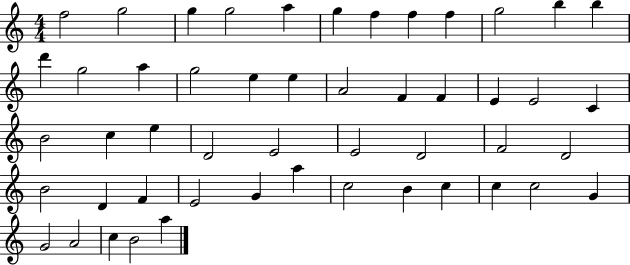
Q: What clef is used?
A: treble